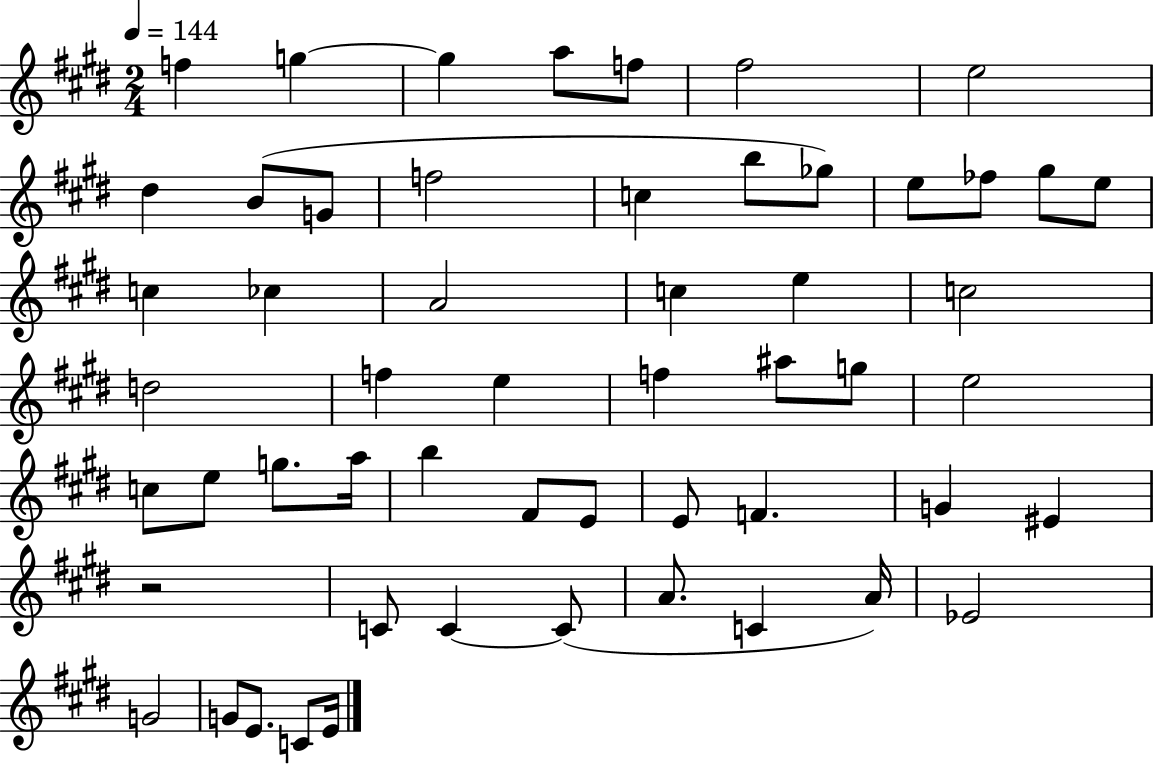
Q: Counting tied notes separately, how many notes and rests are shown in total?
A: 55